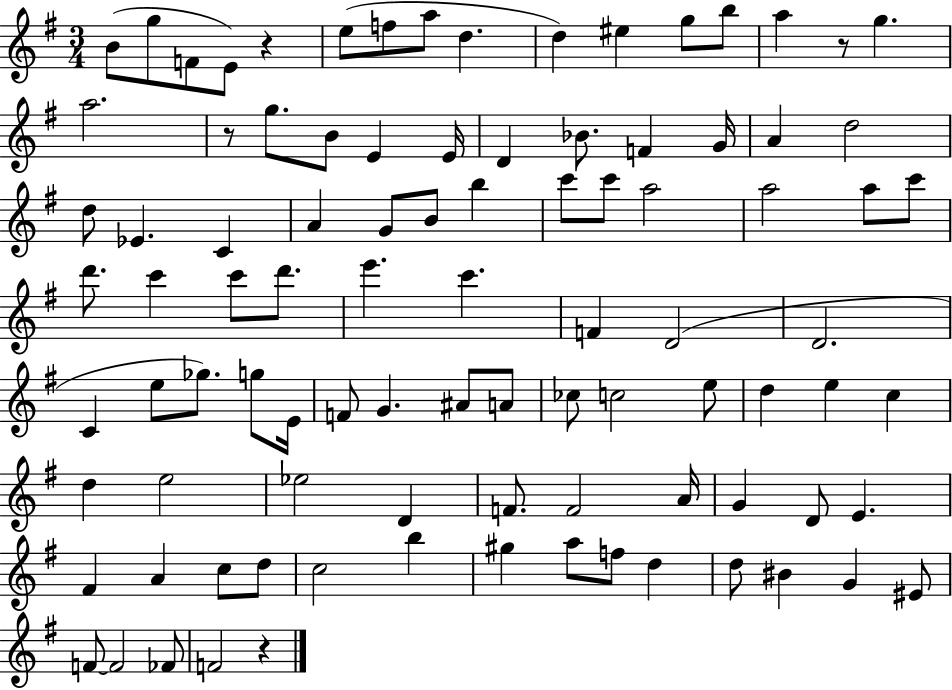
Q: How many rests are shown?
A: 4